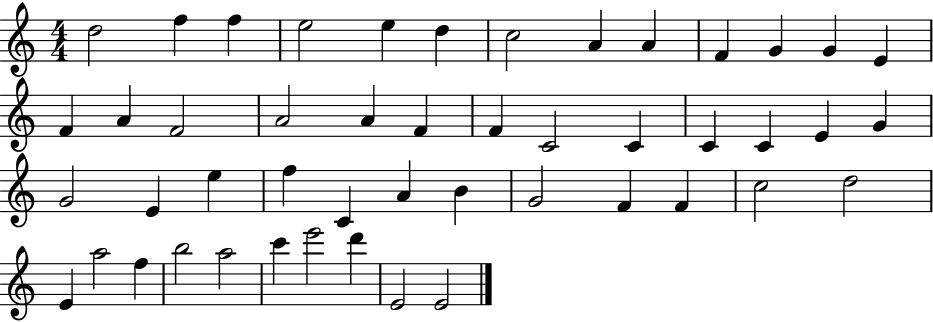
{
  \clef treble
  \numericTimeSignature
  \time 4/4
  \key c \major
  d''2 f''4 f''4 | e''2 e''4 d''4 | c''2 a'4 a'4 | f'4 g'4 g'4 e'4 | \break f'4 a'4 f'2 | a'2 a'4 f'4 | f'4 c'2 c'4 | c'4 c'4 e'4 g'4 | \break g'2 e'4 e''4 | f''4 c'4 a'4 b'4 | g'2 f'4 f'4 | c''2 d''2 | \break e'4 a''2 f''4 | b''2 a''2 | c'''4 e'''2 d'''4 | e'2 e'2 | \break \bar "|."
}